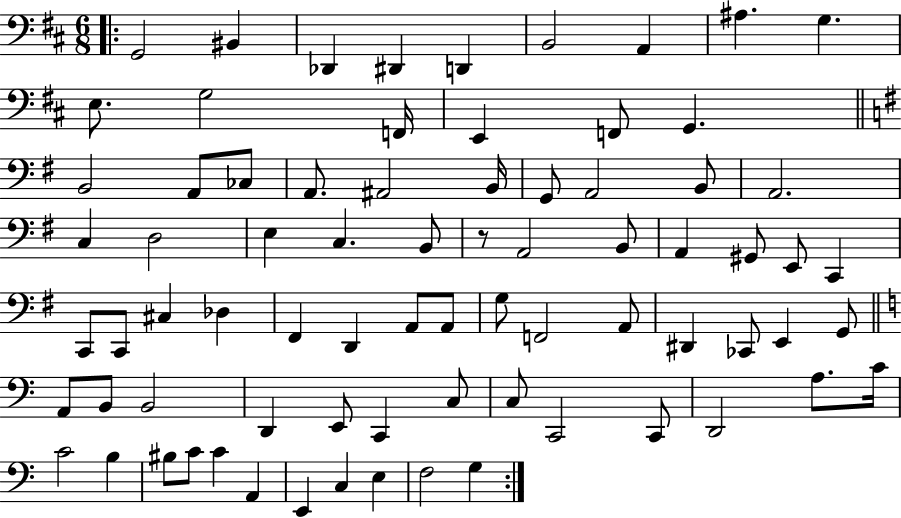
G2/h B#2/q Db2/q D#2/q D2/q B2/h A2/q A#3/q. G3/q. E3/e. G3/h F2/s E2/q F2/e G2/q. B2/h A2/e Cb3/e A2/e. A#2/h B2/s G2/e A2/h B2/e A2/h. C3/q D3/h E3/q C3/q. B2/e R/e A2/h B2/e A2/q G#2/e E2/e C2/q C2/e C2/e C#3/q Db3/q F#2/q D2/q A2/e A2/e G3/e F2/h A2/e D#2/q Cb2/e E2/q G2/e A2/e B2/e B2/h D2/q E2/e C2/q C3/e C3/e C2/h C2/e D2/h A3/e. C4/s C4/h B3/q B#3/e C4/e C4/q A2/q E2/q C3/q E3/q F3/h G3/q